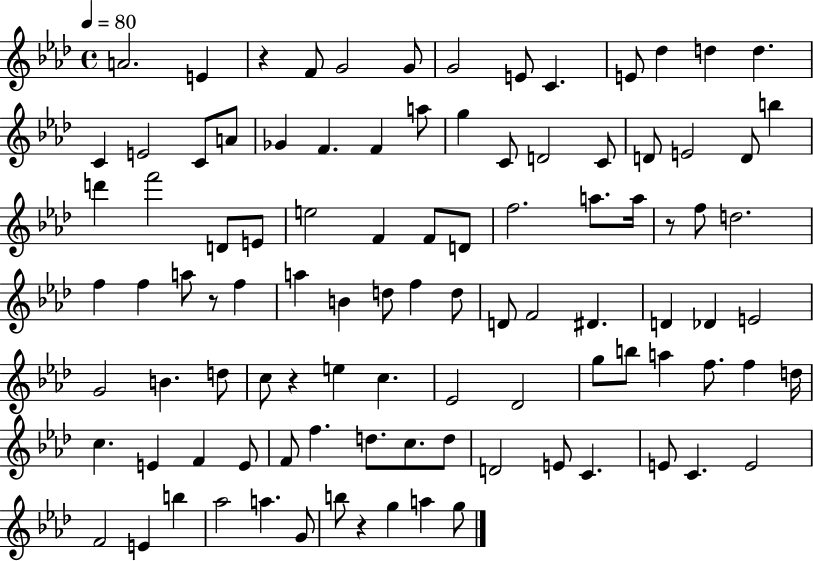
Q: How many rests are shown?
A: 5